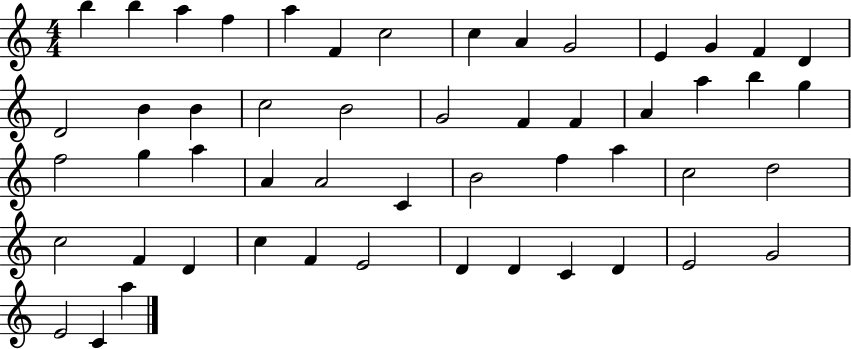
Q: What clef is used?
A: treble